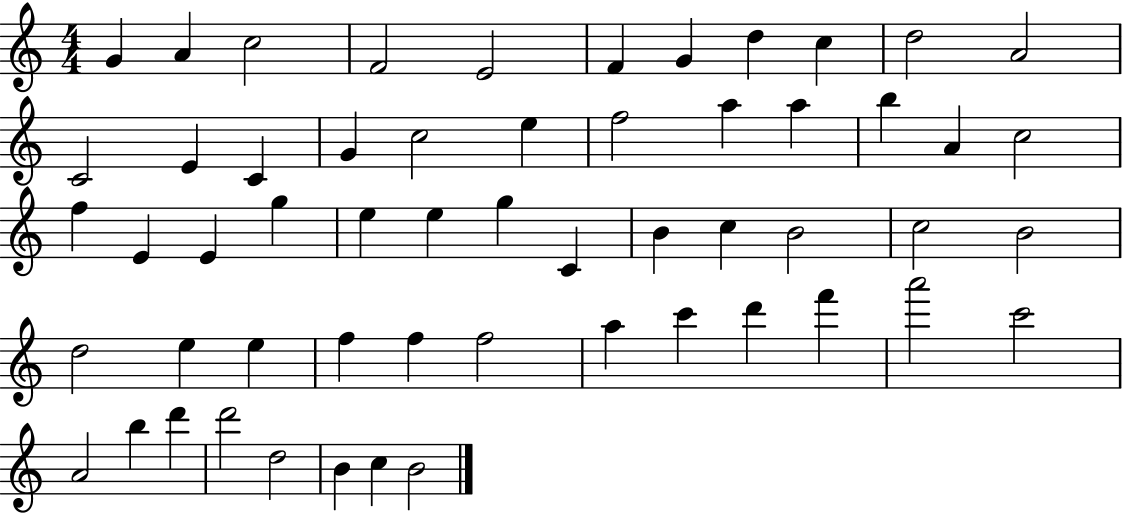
X:1
T:
M:4/4
L:1/8
K:C
G2 A2 c4 | F4 E4 | F2 G2 d2 c2 | d4 A4 |
C4 E2 C2 | G2 c4 e2 | f4 a2 a2 | b2 A2 c4 |
f2 E2 E2 g2 | e2 e2 g2 C2 | B2 c2 B4 | c4 B4 |
d4 e2 e2 | f2 f2 f4 | a2 c'2 d'2 f'2 | a'4 c'4 |
A4 b2 d'2 | d'4 d4 | B2 c2 B4 |]